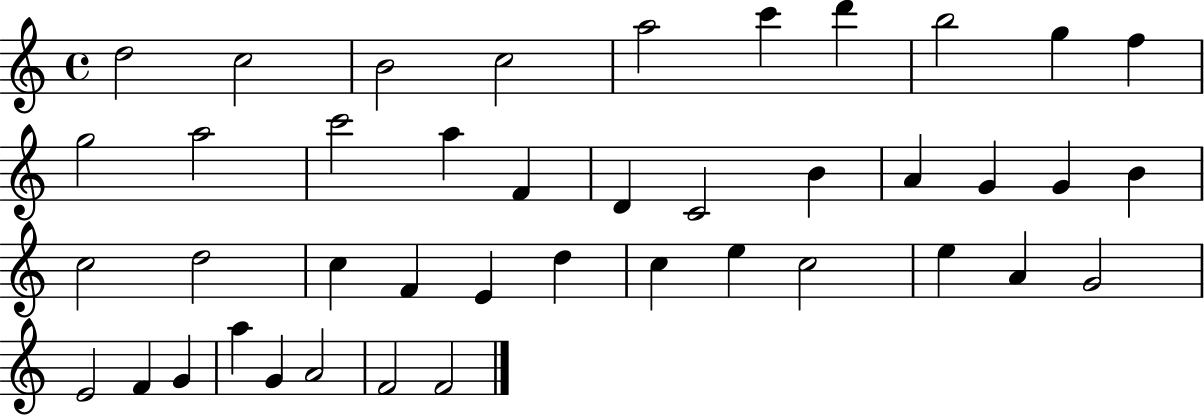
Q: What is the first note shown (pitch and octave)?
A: D5